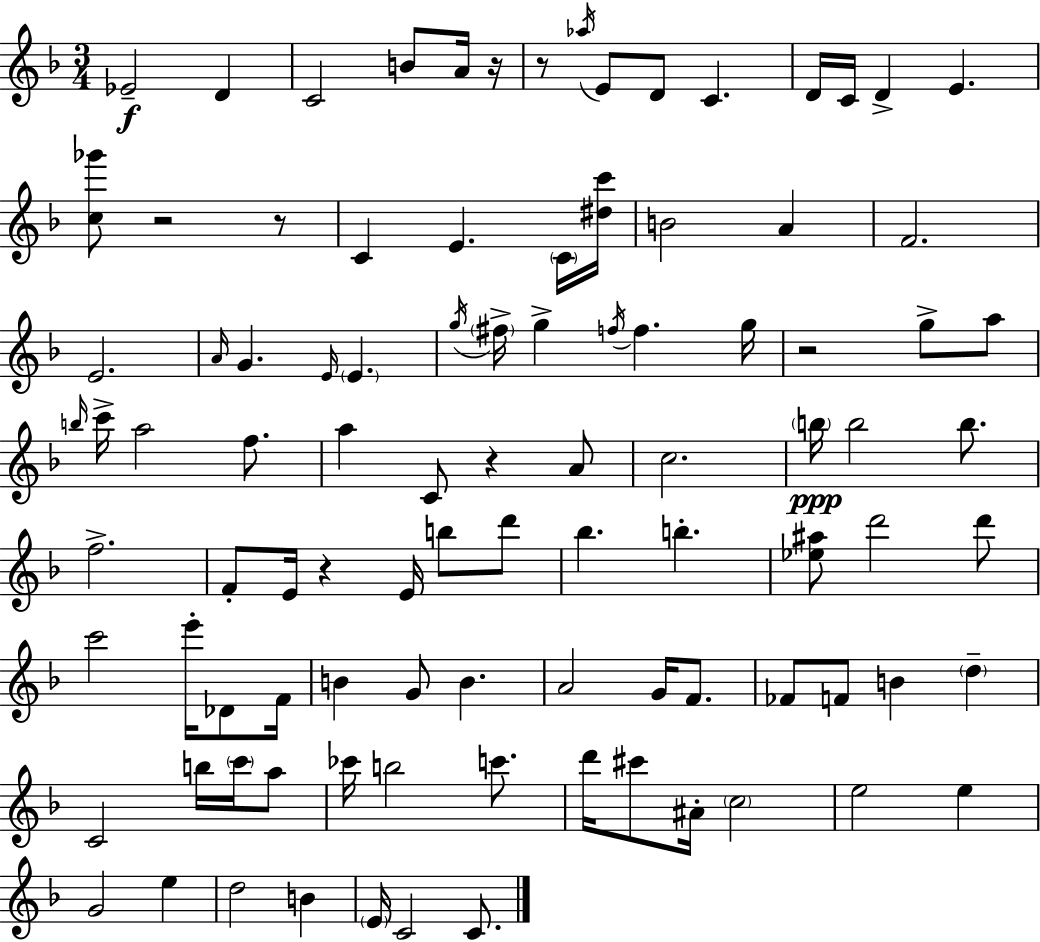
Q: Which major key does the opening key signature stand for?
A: F major